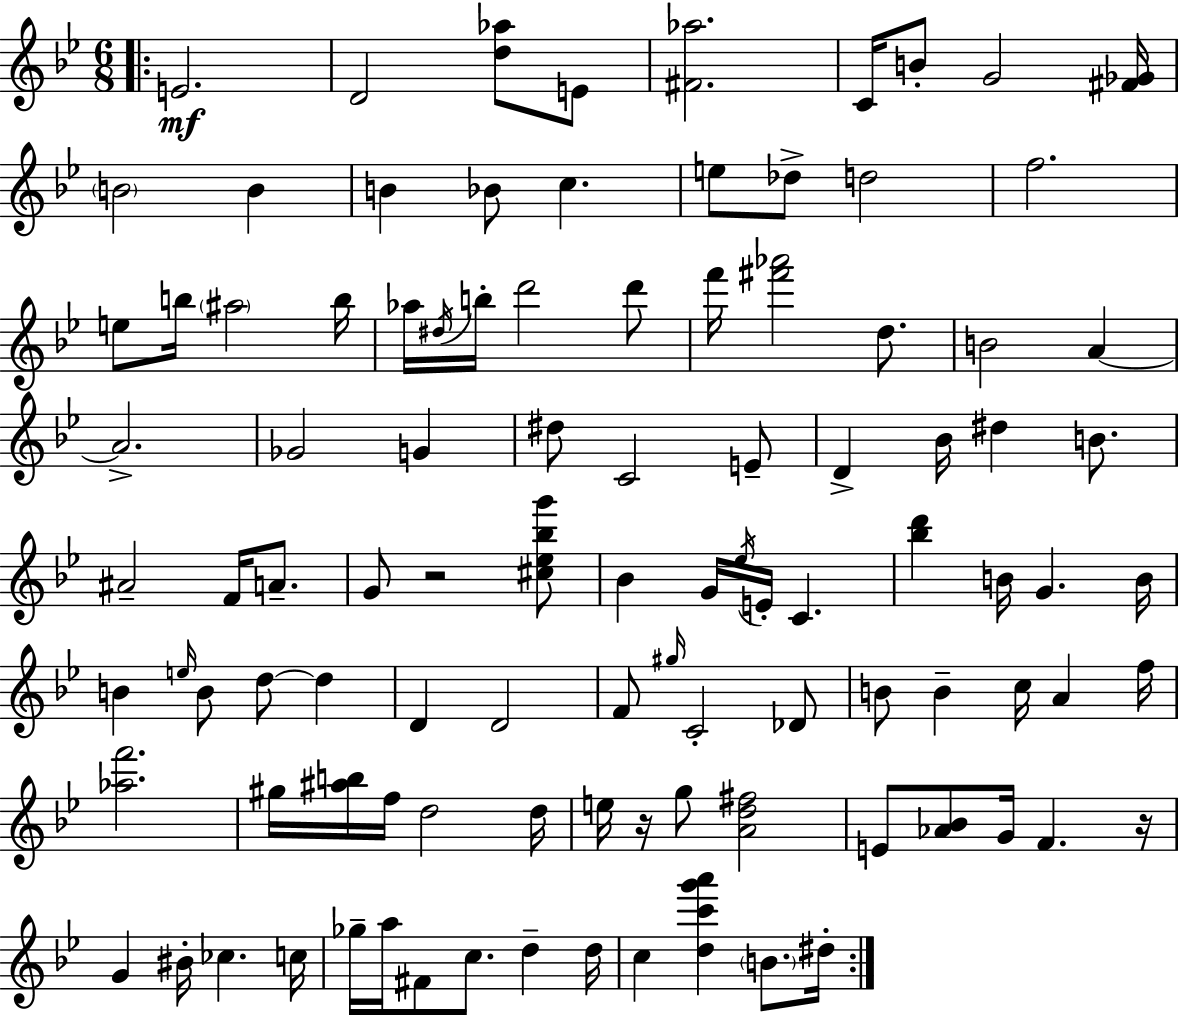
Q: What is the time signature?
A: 6/8